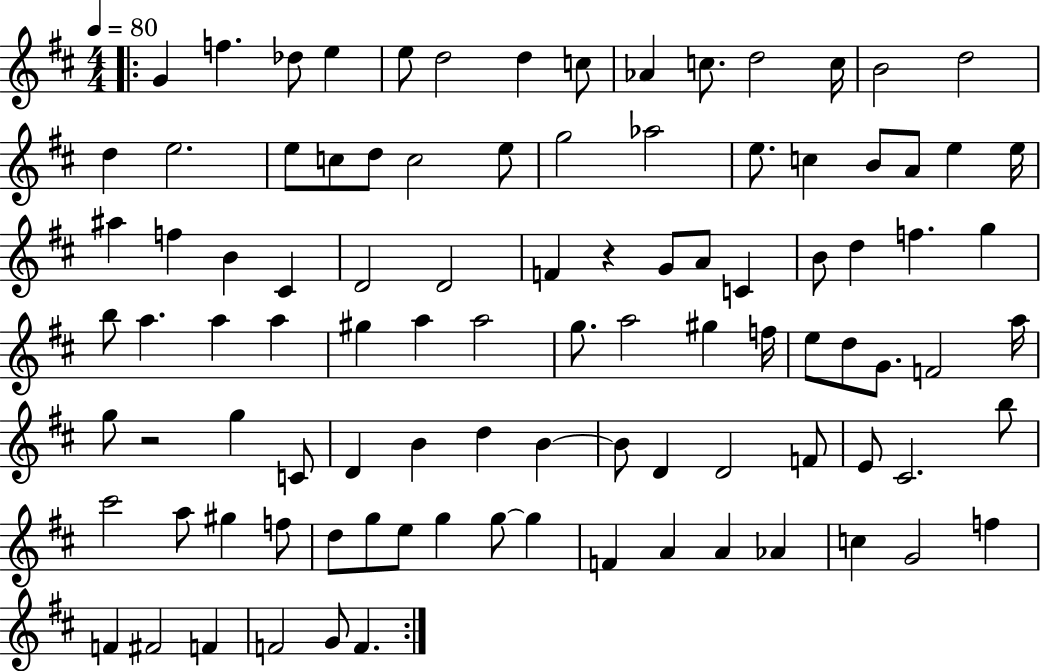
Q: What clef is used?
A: treble